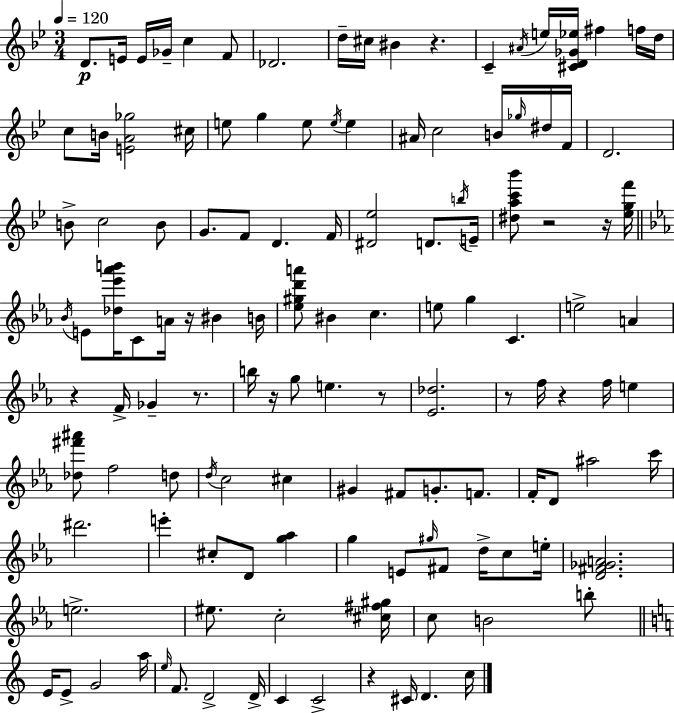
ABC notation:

X:1
T:
M:3/4
L:1/8
Q:1/4=120
K:Gm
!p!D3/2 =E/2 =E/2 !tenuto!_G/2 c2 F | _D6 | !tenuto!d/2 ^c/2 ^B2 z3 | !tenuto!C2 {/^A/2} =e/2 [^CD_G_e]/2 ^f2 =f/2 d/2 |
c =B/2 [=EA_g]4 ^c/2 | =e g2 =e {/=e/2} =e2 | ^A/2 c4 =B/2 {_g/2} ^d/2 F/2 | D6 |
!accent!=B c4 =B | G3/2 F D3 F/2 | [^De]4 =D3/2 {/=b/2} !tenuto!=E/2 | [^dac'b'] z4 z/2 [egf']/2 ||
K:Eb
{/B/2} =E [_d_e'a'=b']/2 C =A/2 z/2 ^B2 =B/2 | [e^gd'=a'] ^B2 c3 | =e g2 C3 | !accent!=e4 =A2 |
z2 !accent!F/2 !tenuto!_G2 z3/2 | =b/2 z/2 g =e3 z | [E_d]6 | z f/2 z2 f/2 =e2 |
[_d^f'^a'] =f4 =d | {/d/2} c4 ^c2 | ^G2 ^F .=G3/2 =F3/2 | .F/2 D ^a4 c'/2 |
^d'6 | .=e'2 .^c D [ga]2 | g2 =E {^g/2} ^F !accent!d/2 c .=e/2 | [D^F_G=A]6 |
!accent!=e6 | ^e3/2 .c4 [^c^f^g]/2 | c =B4 .=b ||
K:C
E/2 !accent!E G4 a/2 | {e/2} F3/2 !accent!D4 !accent!D/2 | C2 !accent!C4 | z2 ^C/2 D3 =c/2 |]